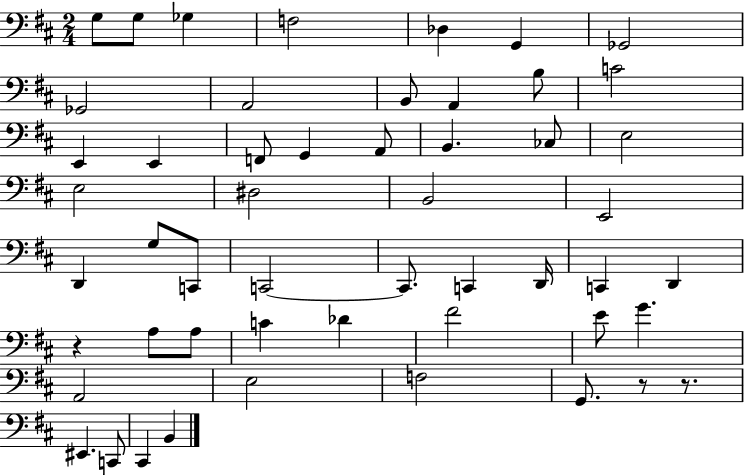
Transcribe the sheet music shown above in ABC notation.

X:1
T:
M:2/4
L:1/8
K:D clef=bass
G, G, _G,2 | =F,4 | _D,2 G,,2 | _G,,4 |
_G,,4 | A,,4 | B,, A,,2 B, | =C4 |
E,,2 E,,2 | =F,, G,,2 A,, | B,,3 _C, | E,4 |
E,4 | ^D,4 | B,,4 | E,,4 |
D,,2 G, =C,, | =C,,4- | =C,,3/2 =C,,2 D,,/2 | =C,,2 D,,2 |
z2 A, A, | =C2 _D2 | F4 | E G3 |
A,,4 | E,4 | =F,4 | G,,3/2 z z3/2 |
^E,,3 =C,, | C,,2 B,,2 |]